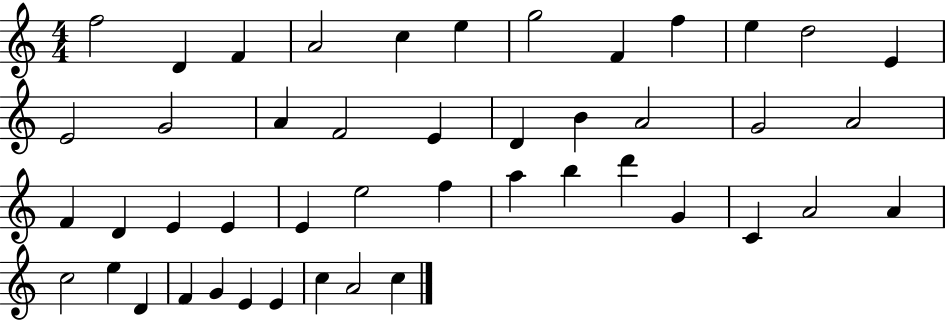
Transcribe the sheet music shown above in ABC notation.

X:1
T:
M:4/4
L:1/8
K:C
f4 D2 F2 | A4 c2 e2 | g4 F2 f2 | e2 d4 E2 |
E4 G4 | A2 F4 E2 | D2 B2 A4 | G4 A4 |
F2 D2 E2 E2 | E2 e4 f2 | a2 b2 d'2 G2 | C2 A4 A2 |
c4 e2 D2 | F2 G2 E2 E2 | c2 A4 c2 |]